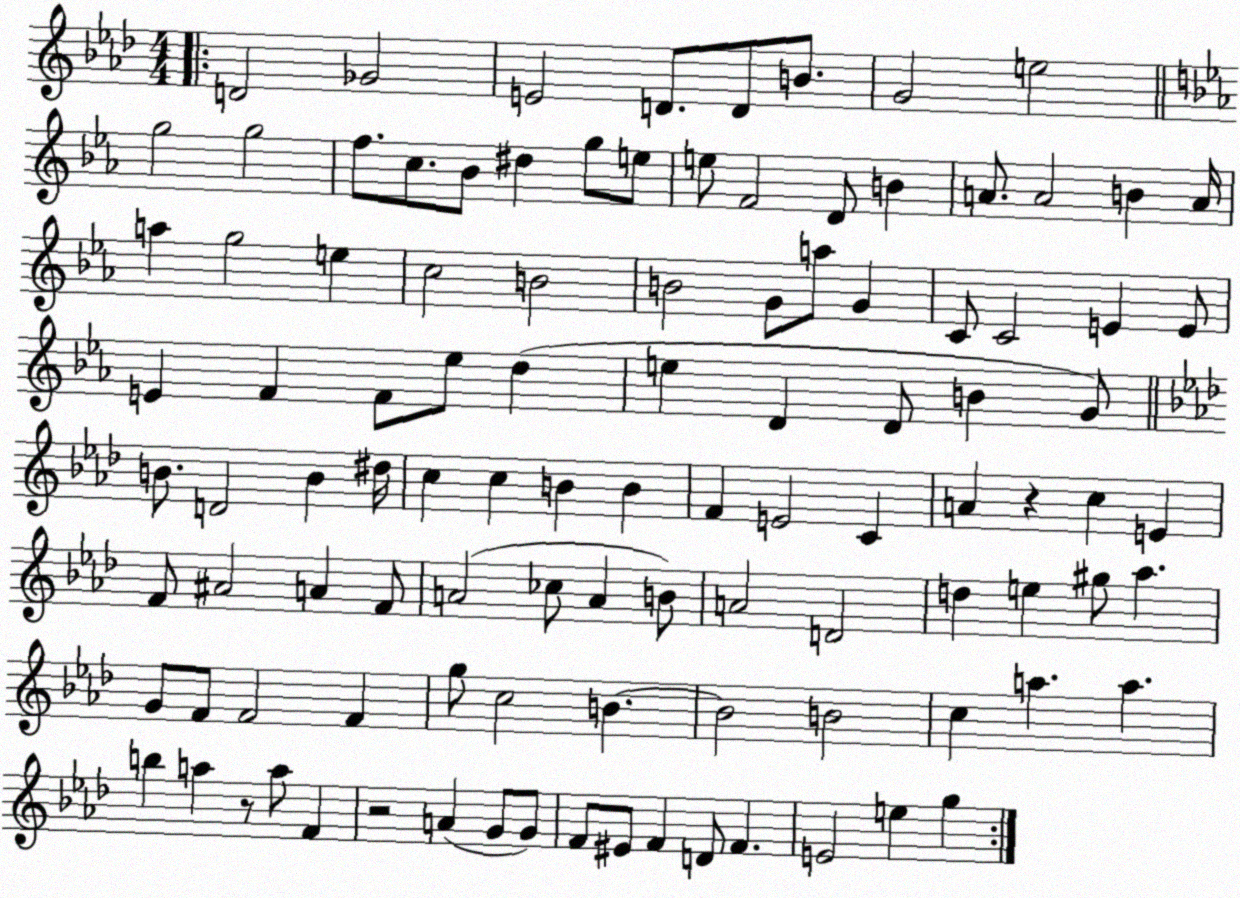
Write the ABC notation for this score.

X:1
T:
M:4/4
L:1/8
K:Ab
|: =D4 _G4 | =E4 =D3/2 =D =B3/2 | G4 =e4 ||
K:Eb
g4 g4 | f3/2 c3/2 B ^d2 g =e | =e F4 D =B2 | =A3/2 =A4 =B2 =A/2 |
=a2 g4 =e2 | c4 =B4 | =B4 G =a G2 | C C4 =E2 =E |
=E2 F2 F _e (d2 | =e2 D2 D =B2 G) ||
K:Fm
=B3/2 =D4 =B2 ^d/2 | c2 c2 =B2 =B2 | F2 =E4 C2 | =A2 z2 c2 =E2 |
F ^A4 =A2 F | (=A4 _c =A2 =B) | =A4 =D4 | =d2 =e2 ^g a3 |
G F F4 F2 | g c4 =B3- | =B4 =B4 | c2 =a3 =a3 |
=b2 =a2 z =a F2 | z4 (=A2 G G) | F ^E F2 =D F3 | =E4 =e2 g2 :|